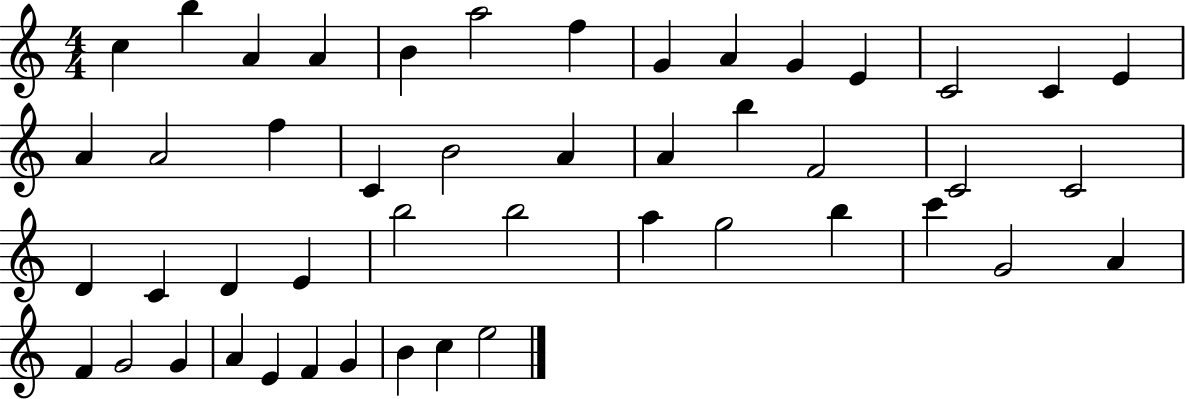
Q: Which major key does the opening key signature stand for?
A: C major